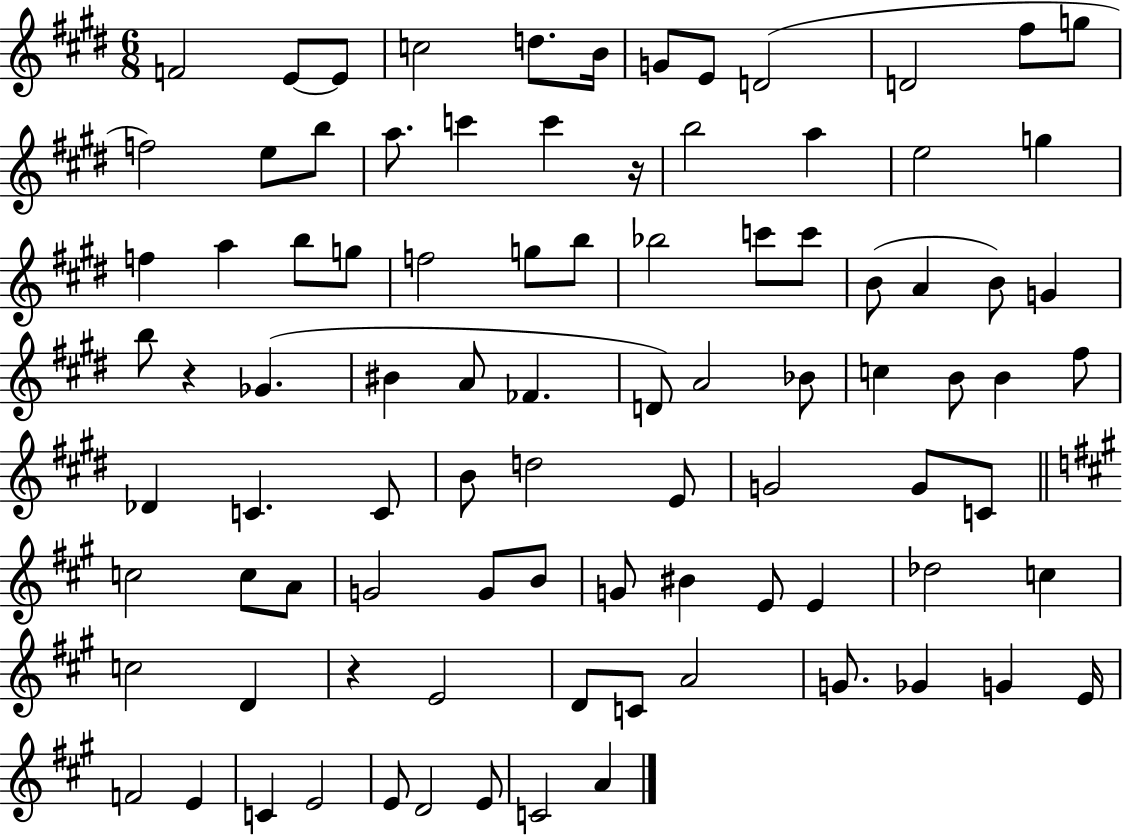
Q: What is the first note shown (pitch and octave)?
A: F4